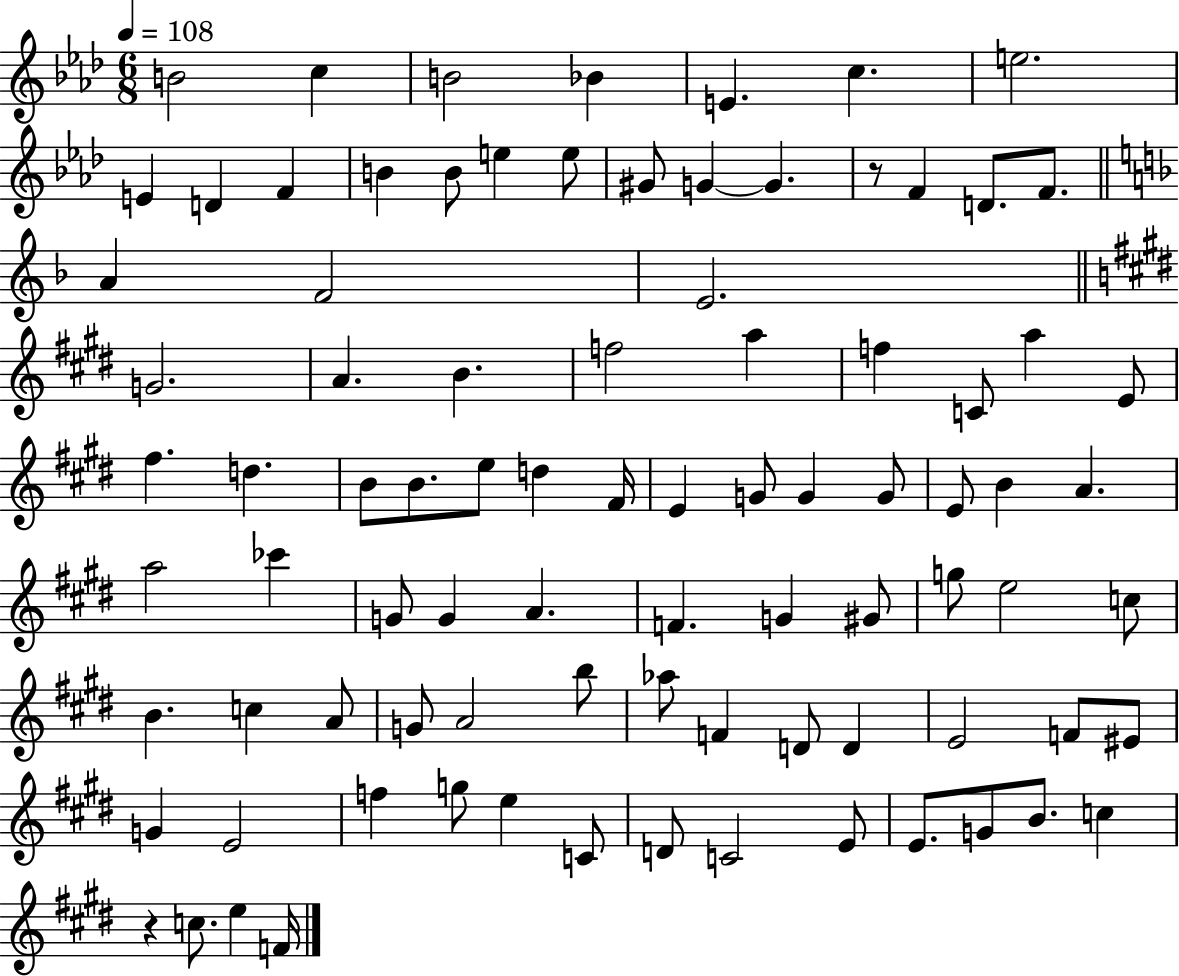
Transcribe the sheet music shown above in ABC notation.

X:1
T:
M:6/8
L:1/8
Q:1/4=108
K:Ab
=B4 c2 | =B4 _B2 | =E3 c3 | =e6 |
=E2 =D2 F2 | =B2 =B =e2 =e | ^G =G2- =G3 | z F2 =D3/2 F3/2 ||
K:F
A2 F4 | E6 ||
K:E
=G6 | A3 B3 | =f4 a2 | =f2 =C a2 E |
f3 =d3 | B B3/2 e =d2 F/2 | E2 =G =G2 =G | E B2 A3 |
a4 _c'2 | =G =G2 A3 | =F3 =G2 ^G | =g e4 =c |
B3 =c2 A | =G A4 b | _a =F2 =D =D2 | E4 =F ^E |
=G2 E4 | =f2 =g e2 =C | =D =C4 E | E3/2 =G B3/2 =c2 |
z2 =c3/2 e2 =F/2 |]